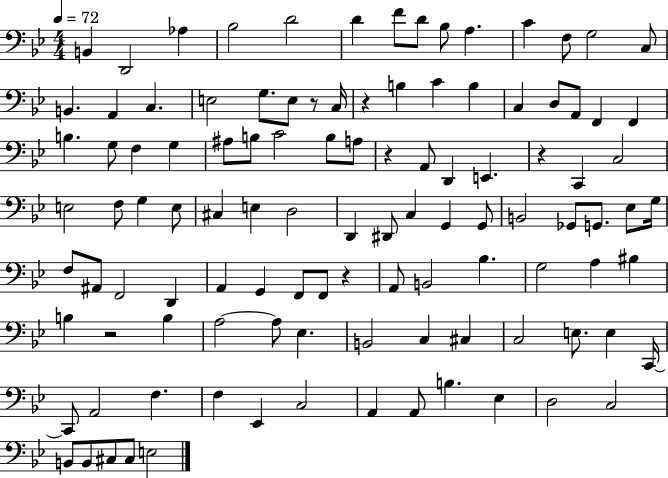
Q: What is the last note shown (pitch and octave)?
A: E3